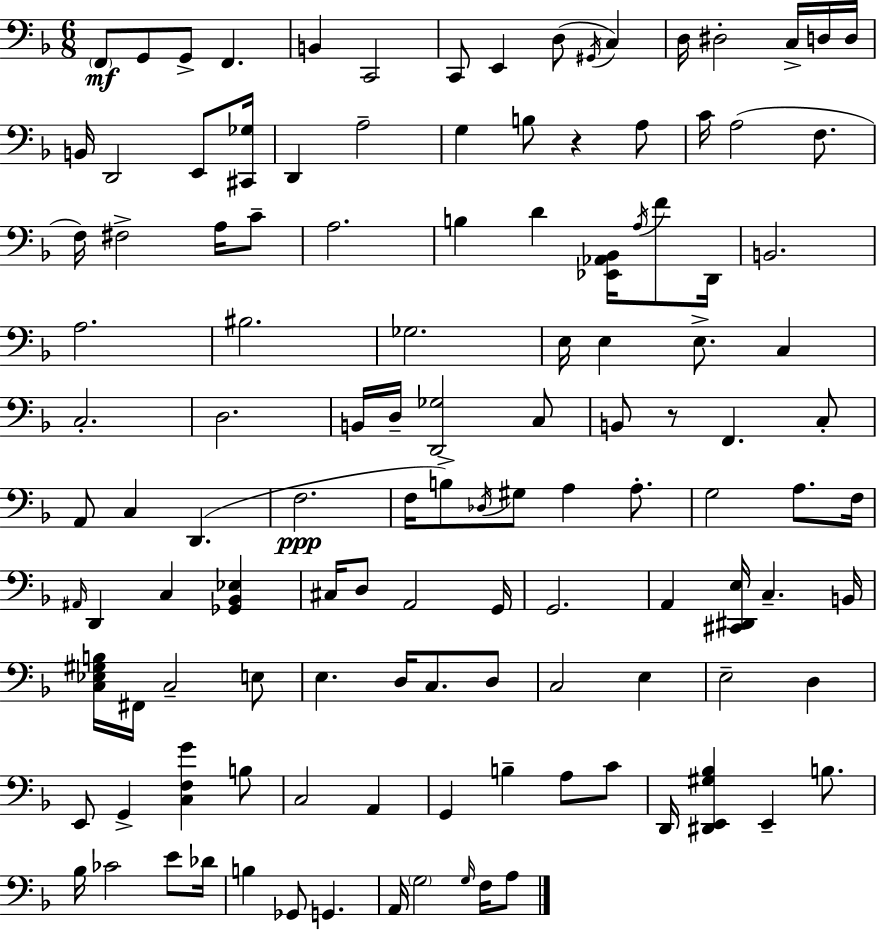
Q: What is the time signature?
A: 6/8